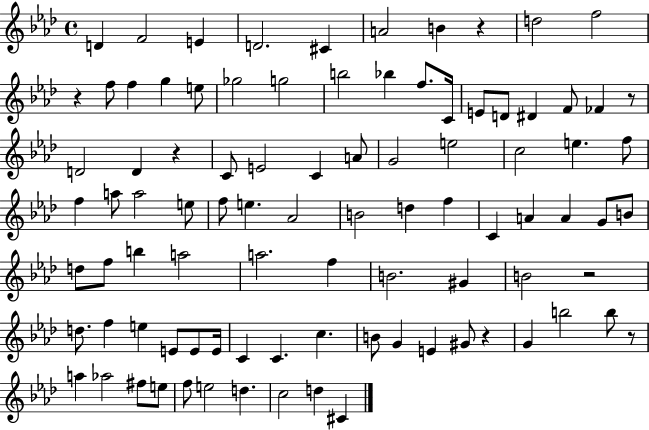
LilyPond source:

{
  \clef treble
  \time 4/4
  \defaultTimeSignature
  \key aes \major
  d'4 f'2 e'4 | d'2. cis'4 | a'2 b'4 r4 | d''2 f''2 | \break r4 f''8 f''4 g''4 e''8 | ges''2 g''2 | b''2 bes''4 f''8. c'16 | e'8 d'8 dis'4 f'8 fes'4 r8 | \break d'2 d'4 r4 | c'8 e'2 c'4 a'8 | g'2 e''2 | c''2 e''4. f''8 | \break f''4 a''8 a''2 e''8 | f''8 e''4. aes'2 | b'2 d''4 f''4 | c'4 a'4 a'4 g'8 b'8 | \break d''8 f''8 b''4 a''2 | a''2. f''4 | b'2. gis'4 | b'2 r2 | \break d''8. f''4 e''4 e'8 e'8 e'16 | c'4 c'4. c''4. | b'8 g'4 e'4 gis'8 r4 | g'4 b''2 b''8 r8 | \break a''4 aes''2 fis''8 e''8 | f''8 e''2 d''4. | c''2 d''4 cis'4 | \bar "|."
}